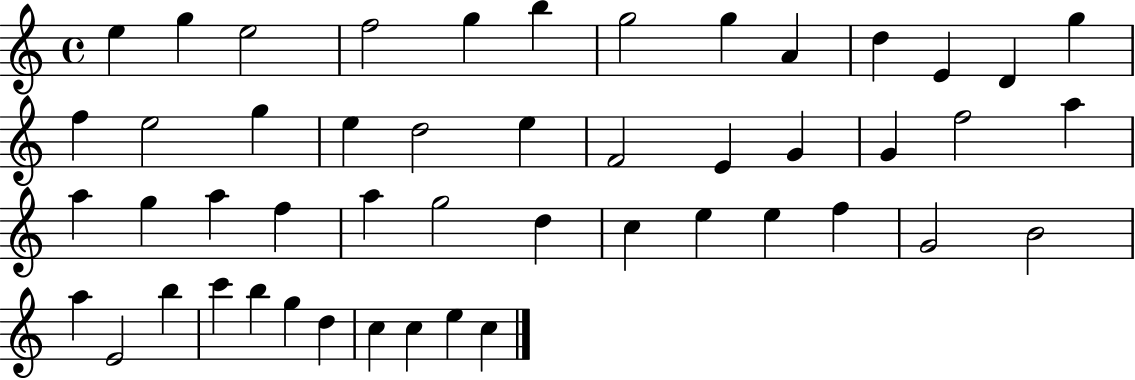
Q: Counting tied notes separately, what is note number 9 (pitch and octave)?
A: A4